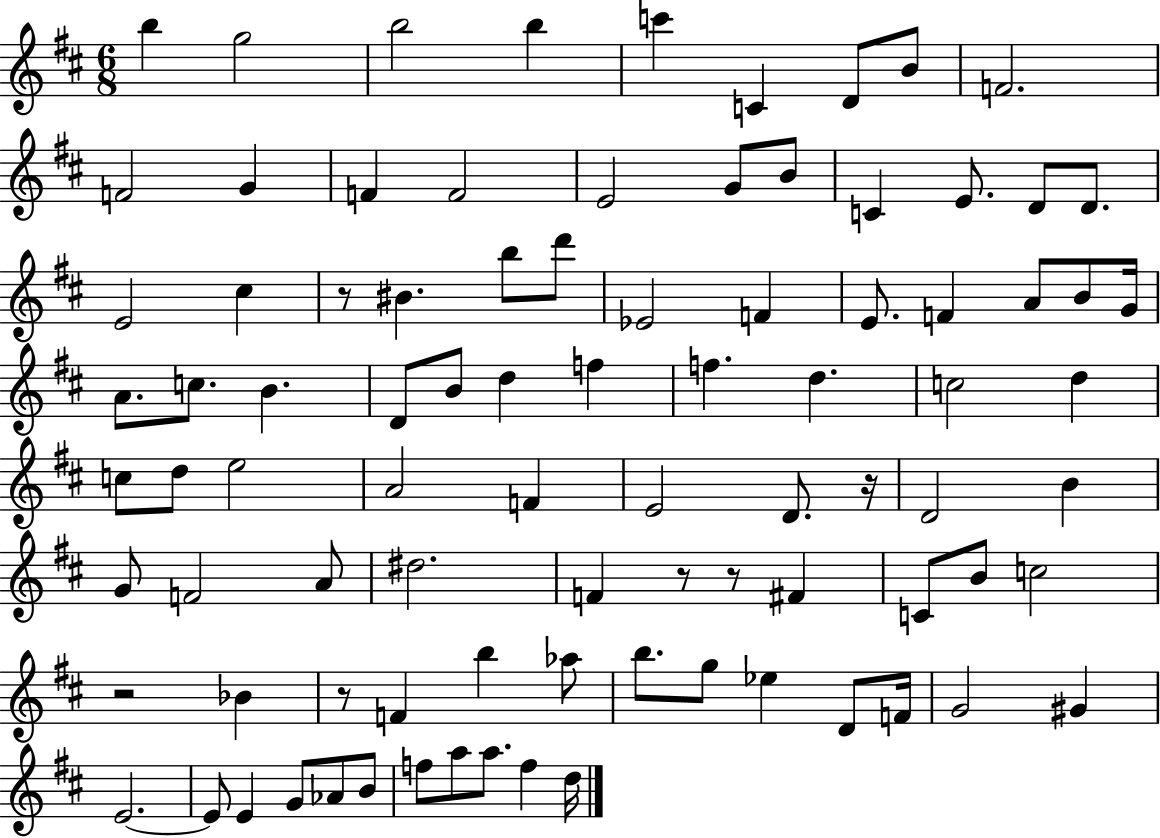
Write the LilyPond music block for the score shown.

{
  \clef treble
  \numericTimeSignature
  \time 6/8
  \key d \major
  b''4 g''2 | b''2 b''4 | c'''4 c'4 d'8 b'8 | f'2. | \break f'2 g'4 | f'4 f'2 | e'2 g'8 b'8 | c'4 e'8. d'8 d'8. | \break e'2 cis''4 | r8 bis'4. b''8 d'''8 | ees'2 f'4 | e'8. f'4 a'8 b'8 g'16 | \break a'8. c''8. b'4. | d'8 b'8 d''4 f''4 | f''4. d''4. | c''2 d''4 | \break c''8 d''8 e''2 | a'2 f'4 | e'2 d'8. r16 | d'2 b'4 | \break g'8 f'2 a'8 | dis''2. | f'4 r8 r8 fis'4 | c'8 b'8 c''2 | \break r2 bes'4 | r8 f'4 b''4 aes''8 | b''8. g''8 ees''4 d'8 f'16 | g'2 gis'4 | \break e'2.~ | e'8 e'4 g'8 aes'8 b'8 | f''8 a''8 a''8. f''4 d''16 | \bar "|."
}